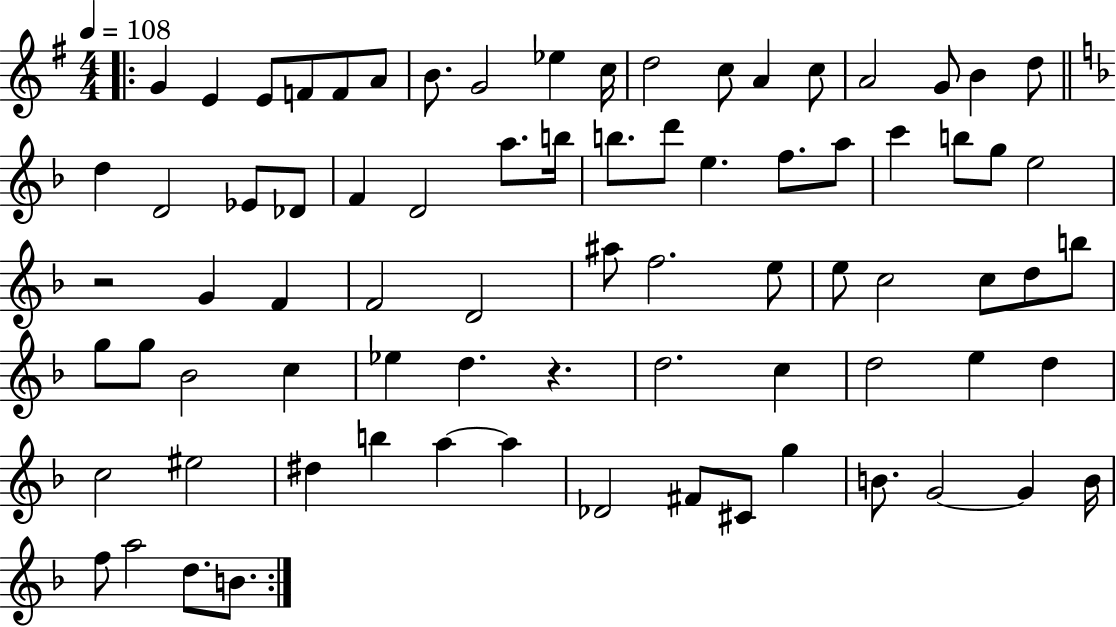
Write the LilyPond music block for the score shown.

{
  \clef treble
  \numericTimeSignature
  \time 4/4
  \key g \major
  \tempo 4 = 108
  \repeat volta 2 { \bar ".|:" g'4 e'4 e'8 f'8 f'8 a'8 | b'8. g'2 ees''4 c''16 | d''2 c''8 a'4 c''8 | a'2 g'8 b'4 d''8 | \break \bar "||" \break \key f \major d''4 d'2 ees'8 des'8 | f'4 d'2 a''8. b''16 | b''8. d'''8 e''4. f''8. a''8 | c'''4 b''8 g''8 e''2 | \break r2 g'4 f'4 | f'2 d'2 | ais''8 f''2. e''8 | e''8 c''2 c''8 d''8 b''8 | \break g''8 g''8 bes'2 c''4 | ees''4 d''4. r4. | d''2. c''4 | d''2 e''4 d''4 | \break c''2 eis''2 | dis''4 b''4 a''4~ a''4 | des'2 fis'8 cis'8 g''4 | b'8. g'2~ g'4 b'16 | \break f''8 a''2 d''8. b'8. | }
}